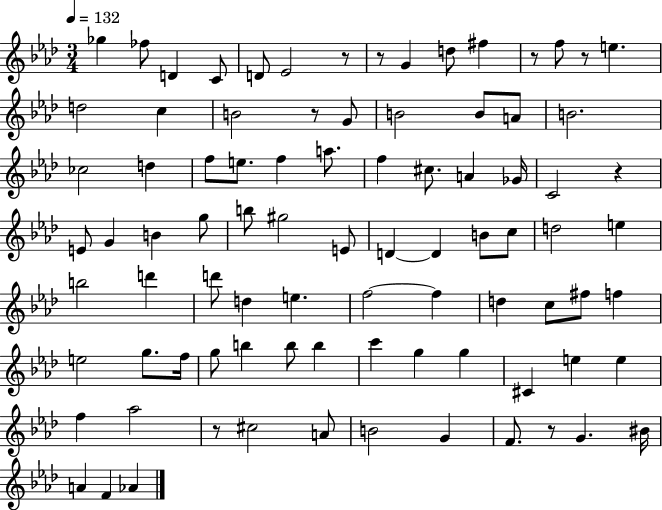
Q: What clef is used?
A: treble